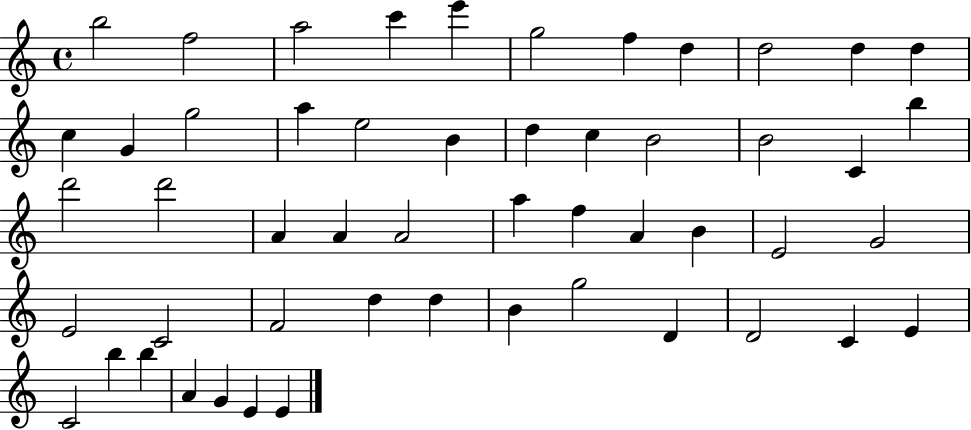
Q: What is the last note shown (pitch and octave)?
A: E4